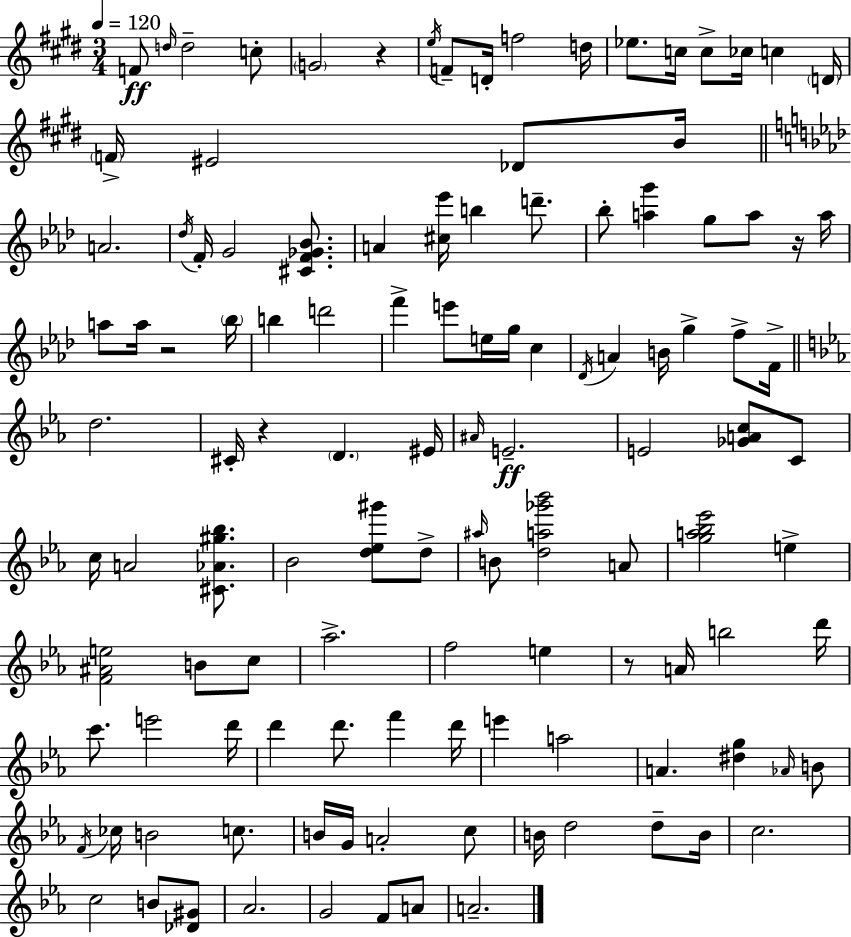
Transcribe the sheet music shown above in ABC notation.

X:1
T:
M:3/4
L:1/8
Q:1/4=120
K:E
!ff!=F {=d/2} !tenuto!=d4 .=c | =G4 z2 | {/e/2} !tenuto!=F .=D/2 =f4 =d/2 | _e3/2 =c/2 !accent!=c _c/2 =c2 =D/2 |
!accent!=F/2 ^E4 _D B/2 ||
K:Ab
=A6 | {/d/2} .F/2 G4 [^CF_GB]3/2 | =A2 [^ce']/2 =b2 !tenuto!=d'3/2 | .b [=ag']2 g =a z/2 =a/2 |
=a =a/2 z4 b/2 | =b2 =d'4 | !accent!f'2 =e' =e/2 g/2 c2 | {/D/2} =A2 =B/2 !accent!g2 !accent!f !accent!F/2 ||
K:Eb
d6 | .^C/2 z2 D3 ^E/2 | {^A/2} !ff!!tenuto!=E6 | =E4 [_G=Ac] C |
c/2 =A4 [^C_A^gb]3/2 | B4 [de^g'] !accent!d | {^a/2} =B [d=a_g'_b']4 =A | [g=abe']4 !accent!=e2 |
[F^A=e]4 =B c | !accent!a6 | f4 =e2 | z =A/2 =b4 d'/2 |
c'3/2 =e'4 d'/2 | d'2 d'3/2 f'2 d'/2 | =e'2 =a4 | =A3 [^dg]2 {_A/2} =B |
{/F/2} _c/2 =B4 =c3/2 | =B/2 G/2 .=A4 c | =B/2 d4 !tenuto!d =B/2 | c6 |
c4 =B [_D^G] | A6 | G4 F =A | !tenuto!=A6 |]